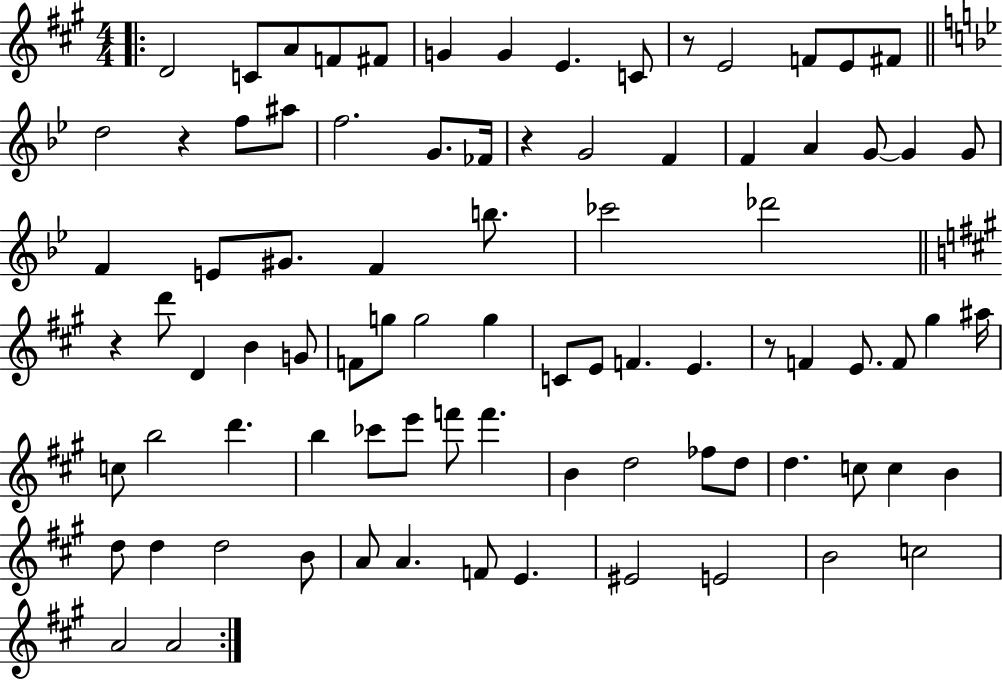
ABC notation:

X:1
T:
M:4/4
L:1/8
K:A
|: D4 =C A =F ^F | =G2 =G2 E3 =C | z E4 =F E ^F ||
K:Gm
d4 z2 f ^a | f6 G3/2 _F/2 | z2 G4 F2 | F2 A2 G- G2 G |
F2 =E ^G3/2 F2 =b3/2 | _c'4 _d'4 ||
K:A
z2 d' D2 B2 =G | =F =g =g4 =g2 | =C E =F3 E3 | z =F2 E3/2 =F g2 ^a/2 |
=c b4 d'3 | b2 _c' e' =f' =f'3 | B2 d4 _f d | d3 =c =c2 B2 |
d d2 d4 B | A A3 =F E3 | ^E4 =E4 | B4 =c4 |
A4 A4 :|